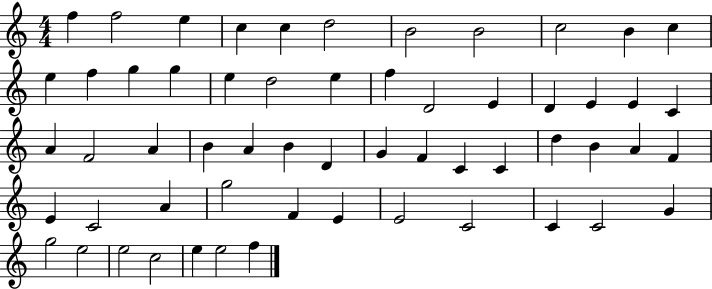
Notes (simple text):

F5/q F5/h E5/q C5/q C5/q D5/h B4/h B4/h C5/h B4/q C5/q E5/q F5/q G5/q G5/q E5/q D5/h E5/q F5/q D4/h E4/q D4/q E4/q E4/q C4/q A4/q F4/h A4/q B4/q A4/q B4/q D4/q G4/q F4/q C4/q C4/q D5/q B4/q A4/q F4/q E4/q C4/h A4/q G5/h F4/q E4/q E4/h C4/h C4/q C4/h G4/q G5/h E5/h E5/h C5/h E5/q E5/h F5/q